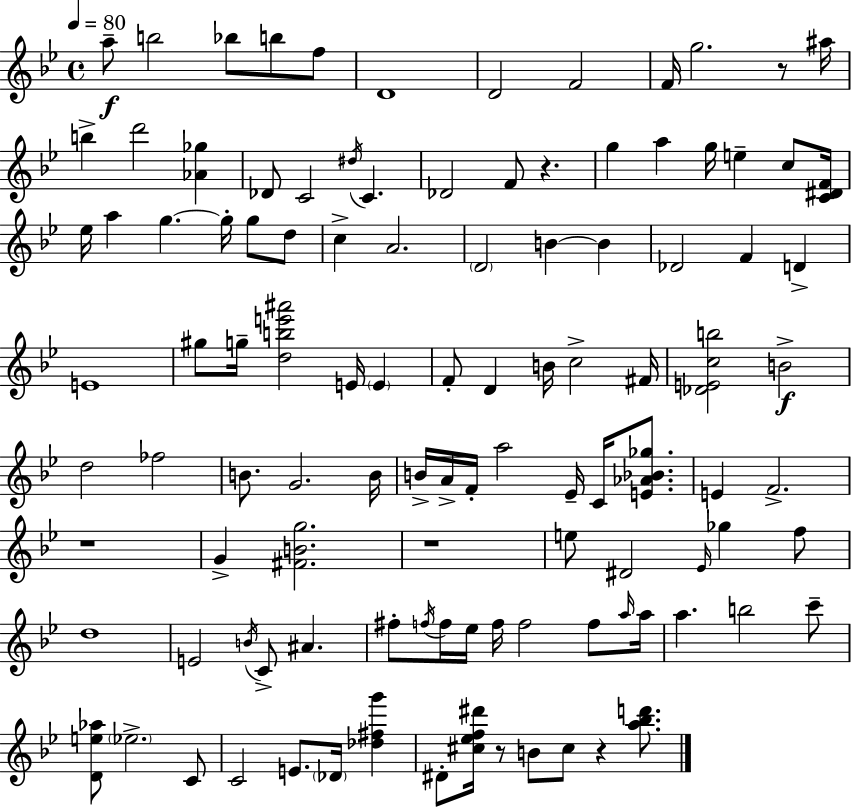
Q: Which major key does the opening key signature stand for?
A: Bb major